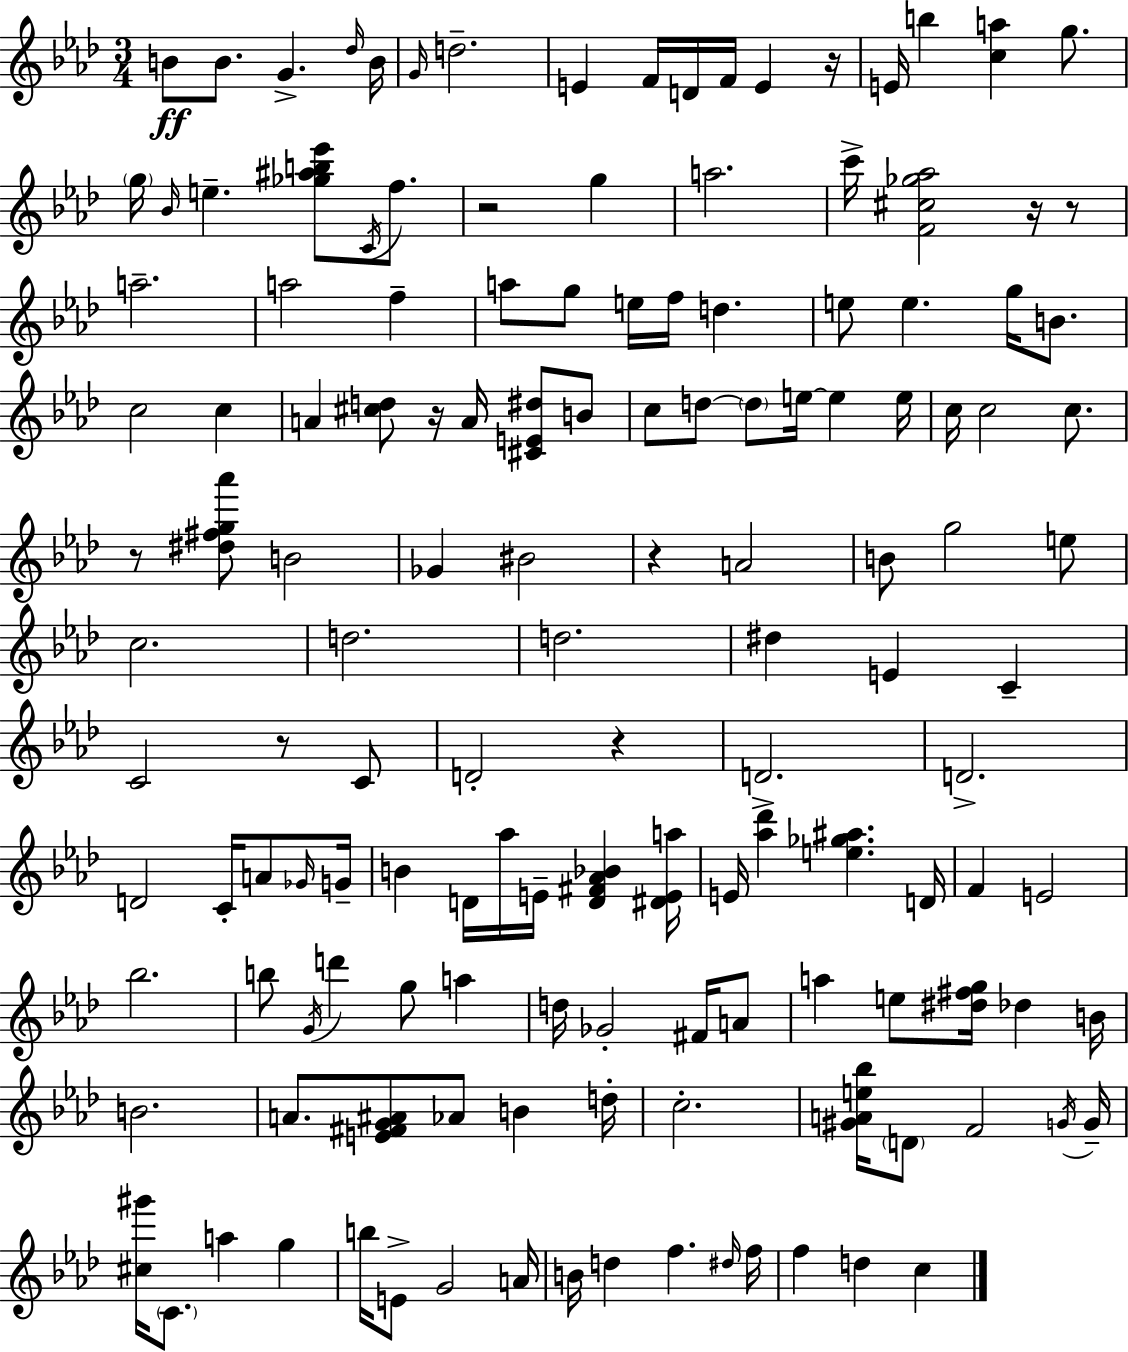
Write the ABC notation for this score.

X:1
T:
M:3/4
L:1/8
K:Ab
!ff!=B =B3/2 !accent!G3 {d/2} =B/2 | {G/2} !tenuto!=d6 | =E2 F/2 =D/2 F/2 =E2 z/2 | =E/2 =b2 [c=a]2 g3/2 |
g/2 {B/2} !tenuto!=e3 [_g^a=b_e'] {/C/2} f3/2 | z4 g2 | =a6 | !accent!c'/2 [F^c_ga]4 z/2 z |
!tenuto!=a6 | =a4 !tenuto!f2 | =a g =e/2 f/2 =d3 | =e =e3 g/2 =B3/2 |
c4 c2 | =A2 [^c=d] z/2 =A/2 [^C=E^d] =B | c =d- =d =e/2- =e2 =e/2 | c/2 c4 c3/2 |
z [^d^fga'] =B4 | _G2 ^B4 | z2 =A4 | =B g4 =e |
c6 | =d6 | =d6 | ^d2 =E2 !tenuto!C2 |
C4 z C | .=D4 z2 | !accent!=D6 | !accent!=D6 |
=D4 .C/2 =A {_G/2} !tenuto!=G/2 | =B2 =D/2 a/2 !tenuto!=E/2 [=D^FA_B]2 [^D=E=a]/2 | =E/2 [ad']2 [=e_g^a]3 =D/2 | F2 =E4 |
b6 | =b {/G/2} =d'2 g =a2 | =d/2 ._G4 ^F/2 =A | =a2 =e [^d^fg]/2 _d2 =B/2 |
=B6 | =A3/2 [=E^FG^A] _A =B2 .=d/2 | .c6 | [^G=A=eb]/2 =D F4 {/=G/2} !tenuto!=G/2 |
[^c^g']/2 =C3/2 =a2 =g2 | =b/2 !accent!=E G4 =A/2 | =B/2 =d2 f3 {^d/2} f/2 | f2 =d2 c2 |]